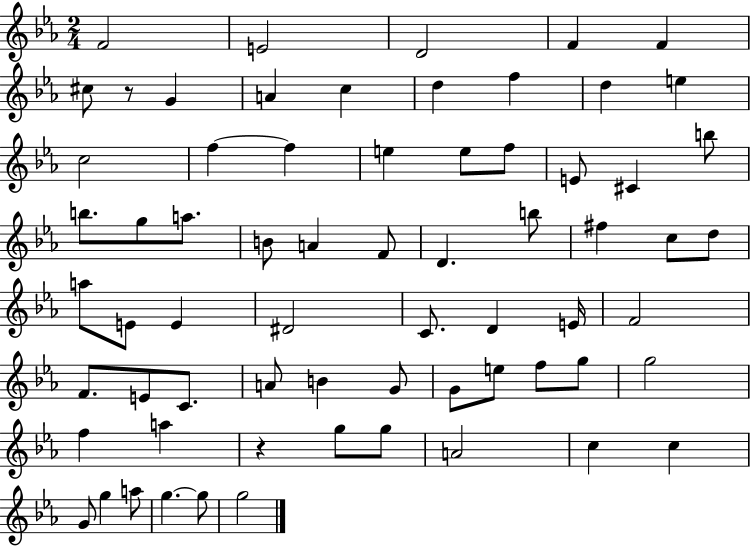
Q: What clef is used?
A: treble